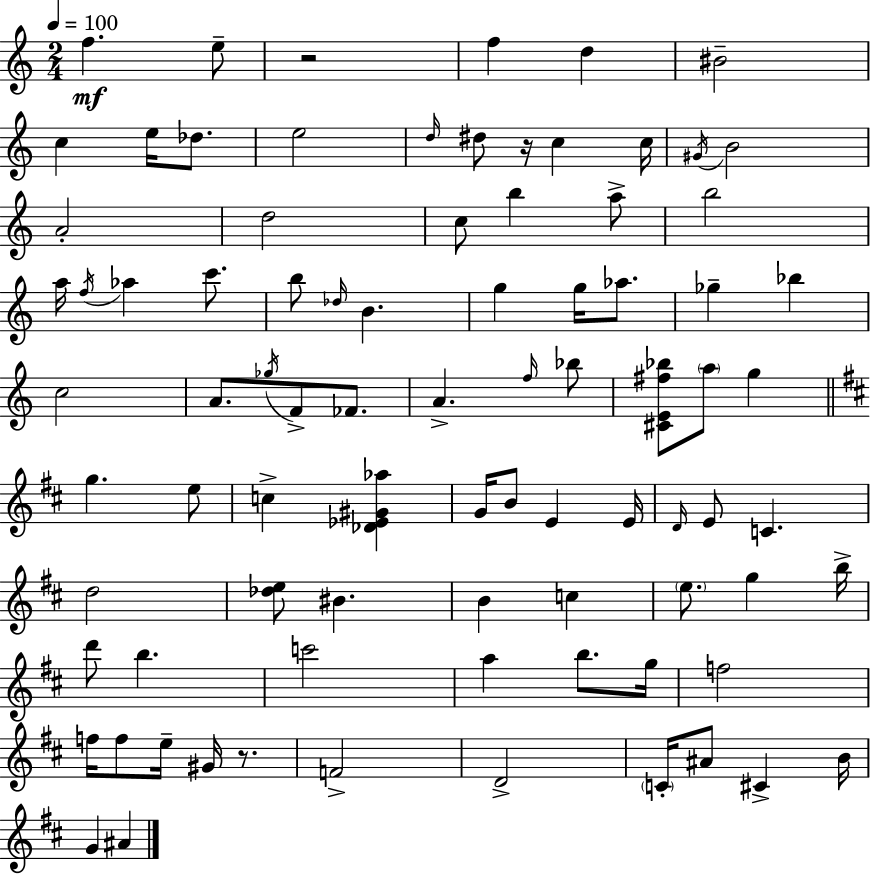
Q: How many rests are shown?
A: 3